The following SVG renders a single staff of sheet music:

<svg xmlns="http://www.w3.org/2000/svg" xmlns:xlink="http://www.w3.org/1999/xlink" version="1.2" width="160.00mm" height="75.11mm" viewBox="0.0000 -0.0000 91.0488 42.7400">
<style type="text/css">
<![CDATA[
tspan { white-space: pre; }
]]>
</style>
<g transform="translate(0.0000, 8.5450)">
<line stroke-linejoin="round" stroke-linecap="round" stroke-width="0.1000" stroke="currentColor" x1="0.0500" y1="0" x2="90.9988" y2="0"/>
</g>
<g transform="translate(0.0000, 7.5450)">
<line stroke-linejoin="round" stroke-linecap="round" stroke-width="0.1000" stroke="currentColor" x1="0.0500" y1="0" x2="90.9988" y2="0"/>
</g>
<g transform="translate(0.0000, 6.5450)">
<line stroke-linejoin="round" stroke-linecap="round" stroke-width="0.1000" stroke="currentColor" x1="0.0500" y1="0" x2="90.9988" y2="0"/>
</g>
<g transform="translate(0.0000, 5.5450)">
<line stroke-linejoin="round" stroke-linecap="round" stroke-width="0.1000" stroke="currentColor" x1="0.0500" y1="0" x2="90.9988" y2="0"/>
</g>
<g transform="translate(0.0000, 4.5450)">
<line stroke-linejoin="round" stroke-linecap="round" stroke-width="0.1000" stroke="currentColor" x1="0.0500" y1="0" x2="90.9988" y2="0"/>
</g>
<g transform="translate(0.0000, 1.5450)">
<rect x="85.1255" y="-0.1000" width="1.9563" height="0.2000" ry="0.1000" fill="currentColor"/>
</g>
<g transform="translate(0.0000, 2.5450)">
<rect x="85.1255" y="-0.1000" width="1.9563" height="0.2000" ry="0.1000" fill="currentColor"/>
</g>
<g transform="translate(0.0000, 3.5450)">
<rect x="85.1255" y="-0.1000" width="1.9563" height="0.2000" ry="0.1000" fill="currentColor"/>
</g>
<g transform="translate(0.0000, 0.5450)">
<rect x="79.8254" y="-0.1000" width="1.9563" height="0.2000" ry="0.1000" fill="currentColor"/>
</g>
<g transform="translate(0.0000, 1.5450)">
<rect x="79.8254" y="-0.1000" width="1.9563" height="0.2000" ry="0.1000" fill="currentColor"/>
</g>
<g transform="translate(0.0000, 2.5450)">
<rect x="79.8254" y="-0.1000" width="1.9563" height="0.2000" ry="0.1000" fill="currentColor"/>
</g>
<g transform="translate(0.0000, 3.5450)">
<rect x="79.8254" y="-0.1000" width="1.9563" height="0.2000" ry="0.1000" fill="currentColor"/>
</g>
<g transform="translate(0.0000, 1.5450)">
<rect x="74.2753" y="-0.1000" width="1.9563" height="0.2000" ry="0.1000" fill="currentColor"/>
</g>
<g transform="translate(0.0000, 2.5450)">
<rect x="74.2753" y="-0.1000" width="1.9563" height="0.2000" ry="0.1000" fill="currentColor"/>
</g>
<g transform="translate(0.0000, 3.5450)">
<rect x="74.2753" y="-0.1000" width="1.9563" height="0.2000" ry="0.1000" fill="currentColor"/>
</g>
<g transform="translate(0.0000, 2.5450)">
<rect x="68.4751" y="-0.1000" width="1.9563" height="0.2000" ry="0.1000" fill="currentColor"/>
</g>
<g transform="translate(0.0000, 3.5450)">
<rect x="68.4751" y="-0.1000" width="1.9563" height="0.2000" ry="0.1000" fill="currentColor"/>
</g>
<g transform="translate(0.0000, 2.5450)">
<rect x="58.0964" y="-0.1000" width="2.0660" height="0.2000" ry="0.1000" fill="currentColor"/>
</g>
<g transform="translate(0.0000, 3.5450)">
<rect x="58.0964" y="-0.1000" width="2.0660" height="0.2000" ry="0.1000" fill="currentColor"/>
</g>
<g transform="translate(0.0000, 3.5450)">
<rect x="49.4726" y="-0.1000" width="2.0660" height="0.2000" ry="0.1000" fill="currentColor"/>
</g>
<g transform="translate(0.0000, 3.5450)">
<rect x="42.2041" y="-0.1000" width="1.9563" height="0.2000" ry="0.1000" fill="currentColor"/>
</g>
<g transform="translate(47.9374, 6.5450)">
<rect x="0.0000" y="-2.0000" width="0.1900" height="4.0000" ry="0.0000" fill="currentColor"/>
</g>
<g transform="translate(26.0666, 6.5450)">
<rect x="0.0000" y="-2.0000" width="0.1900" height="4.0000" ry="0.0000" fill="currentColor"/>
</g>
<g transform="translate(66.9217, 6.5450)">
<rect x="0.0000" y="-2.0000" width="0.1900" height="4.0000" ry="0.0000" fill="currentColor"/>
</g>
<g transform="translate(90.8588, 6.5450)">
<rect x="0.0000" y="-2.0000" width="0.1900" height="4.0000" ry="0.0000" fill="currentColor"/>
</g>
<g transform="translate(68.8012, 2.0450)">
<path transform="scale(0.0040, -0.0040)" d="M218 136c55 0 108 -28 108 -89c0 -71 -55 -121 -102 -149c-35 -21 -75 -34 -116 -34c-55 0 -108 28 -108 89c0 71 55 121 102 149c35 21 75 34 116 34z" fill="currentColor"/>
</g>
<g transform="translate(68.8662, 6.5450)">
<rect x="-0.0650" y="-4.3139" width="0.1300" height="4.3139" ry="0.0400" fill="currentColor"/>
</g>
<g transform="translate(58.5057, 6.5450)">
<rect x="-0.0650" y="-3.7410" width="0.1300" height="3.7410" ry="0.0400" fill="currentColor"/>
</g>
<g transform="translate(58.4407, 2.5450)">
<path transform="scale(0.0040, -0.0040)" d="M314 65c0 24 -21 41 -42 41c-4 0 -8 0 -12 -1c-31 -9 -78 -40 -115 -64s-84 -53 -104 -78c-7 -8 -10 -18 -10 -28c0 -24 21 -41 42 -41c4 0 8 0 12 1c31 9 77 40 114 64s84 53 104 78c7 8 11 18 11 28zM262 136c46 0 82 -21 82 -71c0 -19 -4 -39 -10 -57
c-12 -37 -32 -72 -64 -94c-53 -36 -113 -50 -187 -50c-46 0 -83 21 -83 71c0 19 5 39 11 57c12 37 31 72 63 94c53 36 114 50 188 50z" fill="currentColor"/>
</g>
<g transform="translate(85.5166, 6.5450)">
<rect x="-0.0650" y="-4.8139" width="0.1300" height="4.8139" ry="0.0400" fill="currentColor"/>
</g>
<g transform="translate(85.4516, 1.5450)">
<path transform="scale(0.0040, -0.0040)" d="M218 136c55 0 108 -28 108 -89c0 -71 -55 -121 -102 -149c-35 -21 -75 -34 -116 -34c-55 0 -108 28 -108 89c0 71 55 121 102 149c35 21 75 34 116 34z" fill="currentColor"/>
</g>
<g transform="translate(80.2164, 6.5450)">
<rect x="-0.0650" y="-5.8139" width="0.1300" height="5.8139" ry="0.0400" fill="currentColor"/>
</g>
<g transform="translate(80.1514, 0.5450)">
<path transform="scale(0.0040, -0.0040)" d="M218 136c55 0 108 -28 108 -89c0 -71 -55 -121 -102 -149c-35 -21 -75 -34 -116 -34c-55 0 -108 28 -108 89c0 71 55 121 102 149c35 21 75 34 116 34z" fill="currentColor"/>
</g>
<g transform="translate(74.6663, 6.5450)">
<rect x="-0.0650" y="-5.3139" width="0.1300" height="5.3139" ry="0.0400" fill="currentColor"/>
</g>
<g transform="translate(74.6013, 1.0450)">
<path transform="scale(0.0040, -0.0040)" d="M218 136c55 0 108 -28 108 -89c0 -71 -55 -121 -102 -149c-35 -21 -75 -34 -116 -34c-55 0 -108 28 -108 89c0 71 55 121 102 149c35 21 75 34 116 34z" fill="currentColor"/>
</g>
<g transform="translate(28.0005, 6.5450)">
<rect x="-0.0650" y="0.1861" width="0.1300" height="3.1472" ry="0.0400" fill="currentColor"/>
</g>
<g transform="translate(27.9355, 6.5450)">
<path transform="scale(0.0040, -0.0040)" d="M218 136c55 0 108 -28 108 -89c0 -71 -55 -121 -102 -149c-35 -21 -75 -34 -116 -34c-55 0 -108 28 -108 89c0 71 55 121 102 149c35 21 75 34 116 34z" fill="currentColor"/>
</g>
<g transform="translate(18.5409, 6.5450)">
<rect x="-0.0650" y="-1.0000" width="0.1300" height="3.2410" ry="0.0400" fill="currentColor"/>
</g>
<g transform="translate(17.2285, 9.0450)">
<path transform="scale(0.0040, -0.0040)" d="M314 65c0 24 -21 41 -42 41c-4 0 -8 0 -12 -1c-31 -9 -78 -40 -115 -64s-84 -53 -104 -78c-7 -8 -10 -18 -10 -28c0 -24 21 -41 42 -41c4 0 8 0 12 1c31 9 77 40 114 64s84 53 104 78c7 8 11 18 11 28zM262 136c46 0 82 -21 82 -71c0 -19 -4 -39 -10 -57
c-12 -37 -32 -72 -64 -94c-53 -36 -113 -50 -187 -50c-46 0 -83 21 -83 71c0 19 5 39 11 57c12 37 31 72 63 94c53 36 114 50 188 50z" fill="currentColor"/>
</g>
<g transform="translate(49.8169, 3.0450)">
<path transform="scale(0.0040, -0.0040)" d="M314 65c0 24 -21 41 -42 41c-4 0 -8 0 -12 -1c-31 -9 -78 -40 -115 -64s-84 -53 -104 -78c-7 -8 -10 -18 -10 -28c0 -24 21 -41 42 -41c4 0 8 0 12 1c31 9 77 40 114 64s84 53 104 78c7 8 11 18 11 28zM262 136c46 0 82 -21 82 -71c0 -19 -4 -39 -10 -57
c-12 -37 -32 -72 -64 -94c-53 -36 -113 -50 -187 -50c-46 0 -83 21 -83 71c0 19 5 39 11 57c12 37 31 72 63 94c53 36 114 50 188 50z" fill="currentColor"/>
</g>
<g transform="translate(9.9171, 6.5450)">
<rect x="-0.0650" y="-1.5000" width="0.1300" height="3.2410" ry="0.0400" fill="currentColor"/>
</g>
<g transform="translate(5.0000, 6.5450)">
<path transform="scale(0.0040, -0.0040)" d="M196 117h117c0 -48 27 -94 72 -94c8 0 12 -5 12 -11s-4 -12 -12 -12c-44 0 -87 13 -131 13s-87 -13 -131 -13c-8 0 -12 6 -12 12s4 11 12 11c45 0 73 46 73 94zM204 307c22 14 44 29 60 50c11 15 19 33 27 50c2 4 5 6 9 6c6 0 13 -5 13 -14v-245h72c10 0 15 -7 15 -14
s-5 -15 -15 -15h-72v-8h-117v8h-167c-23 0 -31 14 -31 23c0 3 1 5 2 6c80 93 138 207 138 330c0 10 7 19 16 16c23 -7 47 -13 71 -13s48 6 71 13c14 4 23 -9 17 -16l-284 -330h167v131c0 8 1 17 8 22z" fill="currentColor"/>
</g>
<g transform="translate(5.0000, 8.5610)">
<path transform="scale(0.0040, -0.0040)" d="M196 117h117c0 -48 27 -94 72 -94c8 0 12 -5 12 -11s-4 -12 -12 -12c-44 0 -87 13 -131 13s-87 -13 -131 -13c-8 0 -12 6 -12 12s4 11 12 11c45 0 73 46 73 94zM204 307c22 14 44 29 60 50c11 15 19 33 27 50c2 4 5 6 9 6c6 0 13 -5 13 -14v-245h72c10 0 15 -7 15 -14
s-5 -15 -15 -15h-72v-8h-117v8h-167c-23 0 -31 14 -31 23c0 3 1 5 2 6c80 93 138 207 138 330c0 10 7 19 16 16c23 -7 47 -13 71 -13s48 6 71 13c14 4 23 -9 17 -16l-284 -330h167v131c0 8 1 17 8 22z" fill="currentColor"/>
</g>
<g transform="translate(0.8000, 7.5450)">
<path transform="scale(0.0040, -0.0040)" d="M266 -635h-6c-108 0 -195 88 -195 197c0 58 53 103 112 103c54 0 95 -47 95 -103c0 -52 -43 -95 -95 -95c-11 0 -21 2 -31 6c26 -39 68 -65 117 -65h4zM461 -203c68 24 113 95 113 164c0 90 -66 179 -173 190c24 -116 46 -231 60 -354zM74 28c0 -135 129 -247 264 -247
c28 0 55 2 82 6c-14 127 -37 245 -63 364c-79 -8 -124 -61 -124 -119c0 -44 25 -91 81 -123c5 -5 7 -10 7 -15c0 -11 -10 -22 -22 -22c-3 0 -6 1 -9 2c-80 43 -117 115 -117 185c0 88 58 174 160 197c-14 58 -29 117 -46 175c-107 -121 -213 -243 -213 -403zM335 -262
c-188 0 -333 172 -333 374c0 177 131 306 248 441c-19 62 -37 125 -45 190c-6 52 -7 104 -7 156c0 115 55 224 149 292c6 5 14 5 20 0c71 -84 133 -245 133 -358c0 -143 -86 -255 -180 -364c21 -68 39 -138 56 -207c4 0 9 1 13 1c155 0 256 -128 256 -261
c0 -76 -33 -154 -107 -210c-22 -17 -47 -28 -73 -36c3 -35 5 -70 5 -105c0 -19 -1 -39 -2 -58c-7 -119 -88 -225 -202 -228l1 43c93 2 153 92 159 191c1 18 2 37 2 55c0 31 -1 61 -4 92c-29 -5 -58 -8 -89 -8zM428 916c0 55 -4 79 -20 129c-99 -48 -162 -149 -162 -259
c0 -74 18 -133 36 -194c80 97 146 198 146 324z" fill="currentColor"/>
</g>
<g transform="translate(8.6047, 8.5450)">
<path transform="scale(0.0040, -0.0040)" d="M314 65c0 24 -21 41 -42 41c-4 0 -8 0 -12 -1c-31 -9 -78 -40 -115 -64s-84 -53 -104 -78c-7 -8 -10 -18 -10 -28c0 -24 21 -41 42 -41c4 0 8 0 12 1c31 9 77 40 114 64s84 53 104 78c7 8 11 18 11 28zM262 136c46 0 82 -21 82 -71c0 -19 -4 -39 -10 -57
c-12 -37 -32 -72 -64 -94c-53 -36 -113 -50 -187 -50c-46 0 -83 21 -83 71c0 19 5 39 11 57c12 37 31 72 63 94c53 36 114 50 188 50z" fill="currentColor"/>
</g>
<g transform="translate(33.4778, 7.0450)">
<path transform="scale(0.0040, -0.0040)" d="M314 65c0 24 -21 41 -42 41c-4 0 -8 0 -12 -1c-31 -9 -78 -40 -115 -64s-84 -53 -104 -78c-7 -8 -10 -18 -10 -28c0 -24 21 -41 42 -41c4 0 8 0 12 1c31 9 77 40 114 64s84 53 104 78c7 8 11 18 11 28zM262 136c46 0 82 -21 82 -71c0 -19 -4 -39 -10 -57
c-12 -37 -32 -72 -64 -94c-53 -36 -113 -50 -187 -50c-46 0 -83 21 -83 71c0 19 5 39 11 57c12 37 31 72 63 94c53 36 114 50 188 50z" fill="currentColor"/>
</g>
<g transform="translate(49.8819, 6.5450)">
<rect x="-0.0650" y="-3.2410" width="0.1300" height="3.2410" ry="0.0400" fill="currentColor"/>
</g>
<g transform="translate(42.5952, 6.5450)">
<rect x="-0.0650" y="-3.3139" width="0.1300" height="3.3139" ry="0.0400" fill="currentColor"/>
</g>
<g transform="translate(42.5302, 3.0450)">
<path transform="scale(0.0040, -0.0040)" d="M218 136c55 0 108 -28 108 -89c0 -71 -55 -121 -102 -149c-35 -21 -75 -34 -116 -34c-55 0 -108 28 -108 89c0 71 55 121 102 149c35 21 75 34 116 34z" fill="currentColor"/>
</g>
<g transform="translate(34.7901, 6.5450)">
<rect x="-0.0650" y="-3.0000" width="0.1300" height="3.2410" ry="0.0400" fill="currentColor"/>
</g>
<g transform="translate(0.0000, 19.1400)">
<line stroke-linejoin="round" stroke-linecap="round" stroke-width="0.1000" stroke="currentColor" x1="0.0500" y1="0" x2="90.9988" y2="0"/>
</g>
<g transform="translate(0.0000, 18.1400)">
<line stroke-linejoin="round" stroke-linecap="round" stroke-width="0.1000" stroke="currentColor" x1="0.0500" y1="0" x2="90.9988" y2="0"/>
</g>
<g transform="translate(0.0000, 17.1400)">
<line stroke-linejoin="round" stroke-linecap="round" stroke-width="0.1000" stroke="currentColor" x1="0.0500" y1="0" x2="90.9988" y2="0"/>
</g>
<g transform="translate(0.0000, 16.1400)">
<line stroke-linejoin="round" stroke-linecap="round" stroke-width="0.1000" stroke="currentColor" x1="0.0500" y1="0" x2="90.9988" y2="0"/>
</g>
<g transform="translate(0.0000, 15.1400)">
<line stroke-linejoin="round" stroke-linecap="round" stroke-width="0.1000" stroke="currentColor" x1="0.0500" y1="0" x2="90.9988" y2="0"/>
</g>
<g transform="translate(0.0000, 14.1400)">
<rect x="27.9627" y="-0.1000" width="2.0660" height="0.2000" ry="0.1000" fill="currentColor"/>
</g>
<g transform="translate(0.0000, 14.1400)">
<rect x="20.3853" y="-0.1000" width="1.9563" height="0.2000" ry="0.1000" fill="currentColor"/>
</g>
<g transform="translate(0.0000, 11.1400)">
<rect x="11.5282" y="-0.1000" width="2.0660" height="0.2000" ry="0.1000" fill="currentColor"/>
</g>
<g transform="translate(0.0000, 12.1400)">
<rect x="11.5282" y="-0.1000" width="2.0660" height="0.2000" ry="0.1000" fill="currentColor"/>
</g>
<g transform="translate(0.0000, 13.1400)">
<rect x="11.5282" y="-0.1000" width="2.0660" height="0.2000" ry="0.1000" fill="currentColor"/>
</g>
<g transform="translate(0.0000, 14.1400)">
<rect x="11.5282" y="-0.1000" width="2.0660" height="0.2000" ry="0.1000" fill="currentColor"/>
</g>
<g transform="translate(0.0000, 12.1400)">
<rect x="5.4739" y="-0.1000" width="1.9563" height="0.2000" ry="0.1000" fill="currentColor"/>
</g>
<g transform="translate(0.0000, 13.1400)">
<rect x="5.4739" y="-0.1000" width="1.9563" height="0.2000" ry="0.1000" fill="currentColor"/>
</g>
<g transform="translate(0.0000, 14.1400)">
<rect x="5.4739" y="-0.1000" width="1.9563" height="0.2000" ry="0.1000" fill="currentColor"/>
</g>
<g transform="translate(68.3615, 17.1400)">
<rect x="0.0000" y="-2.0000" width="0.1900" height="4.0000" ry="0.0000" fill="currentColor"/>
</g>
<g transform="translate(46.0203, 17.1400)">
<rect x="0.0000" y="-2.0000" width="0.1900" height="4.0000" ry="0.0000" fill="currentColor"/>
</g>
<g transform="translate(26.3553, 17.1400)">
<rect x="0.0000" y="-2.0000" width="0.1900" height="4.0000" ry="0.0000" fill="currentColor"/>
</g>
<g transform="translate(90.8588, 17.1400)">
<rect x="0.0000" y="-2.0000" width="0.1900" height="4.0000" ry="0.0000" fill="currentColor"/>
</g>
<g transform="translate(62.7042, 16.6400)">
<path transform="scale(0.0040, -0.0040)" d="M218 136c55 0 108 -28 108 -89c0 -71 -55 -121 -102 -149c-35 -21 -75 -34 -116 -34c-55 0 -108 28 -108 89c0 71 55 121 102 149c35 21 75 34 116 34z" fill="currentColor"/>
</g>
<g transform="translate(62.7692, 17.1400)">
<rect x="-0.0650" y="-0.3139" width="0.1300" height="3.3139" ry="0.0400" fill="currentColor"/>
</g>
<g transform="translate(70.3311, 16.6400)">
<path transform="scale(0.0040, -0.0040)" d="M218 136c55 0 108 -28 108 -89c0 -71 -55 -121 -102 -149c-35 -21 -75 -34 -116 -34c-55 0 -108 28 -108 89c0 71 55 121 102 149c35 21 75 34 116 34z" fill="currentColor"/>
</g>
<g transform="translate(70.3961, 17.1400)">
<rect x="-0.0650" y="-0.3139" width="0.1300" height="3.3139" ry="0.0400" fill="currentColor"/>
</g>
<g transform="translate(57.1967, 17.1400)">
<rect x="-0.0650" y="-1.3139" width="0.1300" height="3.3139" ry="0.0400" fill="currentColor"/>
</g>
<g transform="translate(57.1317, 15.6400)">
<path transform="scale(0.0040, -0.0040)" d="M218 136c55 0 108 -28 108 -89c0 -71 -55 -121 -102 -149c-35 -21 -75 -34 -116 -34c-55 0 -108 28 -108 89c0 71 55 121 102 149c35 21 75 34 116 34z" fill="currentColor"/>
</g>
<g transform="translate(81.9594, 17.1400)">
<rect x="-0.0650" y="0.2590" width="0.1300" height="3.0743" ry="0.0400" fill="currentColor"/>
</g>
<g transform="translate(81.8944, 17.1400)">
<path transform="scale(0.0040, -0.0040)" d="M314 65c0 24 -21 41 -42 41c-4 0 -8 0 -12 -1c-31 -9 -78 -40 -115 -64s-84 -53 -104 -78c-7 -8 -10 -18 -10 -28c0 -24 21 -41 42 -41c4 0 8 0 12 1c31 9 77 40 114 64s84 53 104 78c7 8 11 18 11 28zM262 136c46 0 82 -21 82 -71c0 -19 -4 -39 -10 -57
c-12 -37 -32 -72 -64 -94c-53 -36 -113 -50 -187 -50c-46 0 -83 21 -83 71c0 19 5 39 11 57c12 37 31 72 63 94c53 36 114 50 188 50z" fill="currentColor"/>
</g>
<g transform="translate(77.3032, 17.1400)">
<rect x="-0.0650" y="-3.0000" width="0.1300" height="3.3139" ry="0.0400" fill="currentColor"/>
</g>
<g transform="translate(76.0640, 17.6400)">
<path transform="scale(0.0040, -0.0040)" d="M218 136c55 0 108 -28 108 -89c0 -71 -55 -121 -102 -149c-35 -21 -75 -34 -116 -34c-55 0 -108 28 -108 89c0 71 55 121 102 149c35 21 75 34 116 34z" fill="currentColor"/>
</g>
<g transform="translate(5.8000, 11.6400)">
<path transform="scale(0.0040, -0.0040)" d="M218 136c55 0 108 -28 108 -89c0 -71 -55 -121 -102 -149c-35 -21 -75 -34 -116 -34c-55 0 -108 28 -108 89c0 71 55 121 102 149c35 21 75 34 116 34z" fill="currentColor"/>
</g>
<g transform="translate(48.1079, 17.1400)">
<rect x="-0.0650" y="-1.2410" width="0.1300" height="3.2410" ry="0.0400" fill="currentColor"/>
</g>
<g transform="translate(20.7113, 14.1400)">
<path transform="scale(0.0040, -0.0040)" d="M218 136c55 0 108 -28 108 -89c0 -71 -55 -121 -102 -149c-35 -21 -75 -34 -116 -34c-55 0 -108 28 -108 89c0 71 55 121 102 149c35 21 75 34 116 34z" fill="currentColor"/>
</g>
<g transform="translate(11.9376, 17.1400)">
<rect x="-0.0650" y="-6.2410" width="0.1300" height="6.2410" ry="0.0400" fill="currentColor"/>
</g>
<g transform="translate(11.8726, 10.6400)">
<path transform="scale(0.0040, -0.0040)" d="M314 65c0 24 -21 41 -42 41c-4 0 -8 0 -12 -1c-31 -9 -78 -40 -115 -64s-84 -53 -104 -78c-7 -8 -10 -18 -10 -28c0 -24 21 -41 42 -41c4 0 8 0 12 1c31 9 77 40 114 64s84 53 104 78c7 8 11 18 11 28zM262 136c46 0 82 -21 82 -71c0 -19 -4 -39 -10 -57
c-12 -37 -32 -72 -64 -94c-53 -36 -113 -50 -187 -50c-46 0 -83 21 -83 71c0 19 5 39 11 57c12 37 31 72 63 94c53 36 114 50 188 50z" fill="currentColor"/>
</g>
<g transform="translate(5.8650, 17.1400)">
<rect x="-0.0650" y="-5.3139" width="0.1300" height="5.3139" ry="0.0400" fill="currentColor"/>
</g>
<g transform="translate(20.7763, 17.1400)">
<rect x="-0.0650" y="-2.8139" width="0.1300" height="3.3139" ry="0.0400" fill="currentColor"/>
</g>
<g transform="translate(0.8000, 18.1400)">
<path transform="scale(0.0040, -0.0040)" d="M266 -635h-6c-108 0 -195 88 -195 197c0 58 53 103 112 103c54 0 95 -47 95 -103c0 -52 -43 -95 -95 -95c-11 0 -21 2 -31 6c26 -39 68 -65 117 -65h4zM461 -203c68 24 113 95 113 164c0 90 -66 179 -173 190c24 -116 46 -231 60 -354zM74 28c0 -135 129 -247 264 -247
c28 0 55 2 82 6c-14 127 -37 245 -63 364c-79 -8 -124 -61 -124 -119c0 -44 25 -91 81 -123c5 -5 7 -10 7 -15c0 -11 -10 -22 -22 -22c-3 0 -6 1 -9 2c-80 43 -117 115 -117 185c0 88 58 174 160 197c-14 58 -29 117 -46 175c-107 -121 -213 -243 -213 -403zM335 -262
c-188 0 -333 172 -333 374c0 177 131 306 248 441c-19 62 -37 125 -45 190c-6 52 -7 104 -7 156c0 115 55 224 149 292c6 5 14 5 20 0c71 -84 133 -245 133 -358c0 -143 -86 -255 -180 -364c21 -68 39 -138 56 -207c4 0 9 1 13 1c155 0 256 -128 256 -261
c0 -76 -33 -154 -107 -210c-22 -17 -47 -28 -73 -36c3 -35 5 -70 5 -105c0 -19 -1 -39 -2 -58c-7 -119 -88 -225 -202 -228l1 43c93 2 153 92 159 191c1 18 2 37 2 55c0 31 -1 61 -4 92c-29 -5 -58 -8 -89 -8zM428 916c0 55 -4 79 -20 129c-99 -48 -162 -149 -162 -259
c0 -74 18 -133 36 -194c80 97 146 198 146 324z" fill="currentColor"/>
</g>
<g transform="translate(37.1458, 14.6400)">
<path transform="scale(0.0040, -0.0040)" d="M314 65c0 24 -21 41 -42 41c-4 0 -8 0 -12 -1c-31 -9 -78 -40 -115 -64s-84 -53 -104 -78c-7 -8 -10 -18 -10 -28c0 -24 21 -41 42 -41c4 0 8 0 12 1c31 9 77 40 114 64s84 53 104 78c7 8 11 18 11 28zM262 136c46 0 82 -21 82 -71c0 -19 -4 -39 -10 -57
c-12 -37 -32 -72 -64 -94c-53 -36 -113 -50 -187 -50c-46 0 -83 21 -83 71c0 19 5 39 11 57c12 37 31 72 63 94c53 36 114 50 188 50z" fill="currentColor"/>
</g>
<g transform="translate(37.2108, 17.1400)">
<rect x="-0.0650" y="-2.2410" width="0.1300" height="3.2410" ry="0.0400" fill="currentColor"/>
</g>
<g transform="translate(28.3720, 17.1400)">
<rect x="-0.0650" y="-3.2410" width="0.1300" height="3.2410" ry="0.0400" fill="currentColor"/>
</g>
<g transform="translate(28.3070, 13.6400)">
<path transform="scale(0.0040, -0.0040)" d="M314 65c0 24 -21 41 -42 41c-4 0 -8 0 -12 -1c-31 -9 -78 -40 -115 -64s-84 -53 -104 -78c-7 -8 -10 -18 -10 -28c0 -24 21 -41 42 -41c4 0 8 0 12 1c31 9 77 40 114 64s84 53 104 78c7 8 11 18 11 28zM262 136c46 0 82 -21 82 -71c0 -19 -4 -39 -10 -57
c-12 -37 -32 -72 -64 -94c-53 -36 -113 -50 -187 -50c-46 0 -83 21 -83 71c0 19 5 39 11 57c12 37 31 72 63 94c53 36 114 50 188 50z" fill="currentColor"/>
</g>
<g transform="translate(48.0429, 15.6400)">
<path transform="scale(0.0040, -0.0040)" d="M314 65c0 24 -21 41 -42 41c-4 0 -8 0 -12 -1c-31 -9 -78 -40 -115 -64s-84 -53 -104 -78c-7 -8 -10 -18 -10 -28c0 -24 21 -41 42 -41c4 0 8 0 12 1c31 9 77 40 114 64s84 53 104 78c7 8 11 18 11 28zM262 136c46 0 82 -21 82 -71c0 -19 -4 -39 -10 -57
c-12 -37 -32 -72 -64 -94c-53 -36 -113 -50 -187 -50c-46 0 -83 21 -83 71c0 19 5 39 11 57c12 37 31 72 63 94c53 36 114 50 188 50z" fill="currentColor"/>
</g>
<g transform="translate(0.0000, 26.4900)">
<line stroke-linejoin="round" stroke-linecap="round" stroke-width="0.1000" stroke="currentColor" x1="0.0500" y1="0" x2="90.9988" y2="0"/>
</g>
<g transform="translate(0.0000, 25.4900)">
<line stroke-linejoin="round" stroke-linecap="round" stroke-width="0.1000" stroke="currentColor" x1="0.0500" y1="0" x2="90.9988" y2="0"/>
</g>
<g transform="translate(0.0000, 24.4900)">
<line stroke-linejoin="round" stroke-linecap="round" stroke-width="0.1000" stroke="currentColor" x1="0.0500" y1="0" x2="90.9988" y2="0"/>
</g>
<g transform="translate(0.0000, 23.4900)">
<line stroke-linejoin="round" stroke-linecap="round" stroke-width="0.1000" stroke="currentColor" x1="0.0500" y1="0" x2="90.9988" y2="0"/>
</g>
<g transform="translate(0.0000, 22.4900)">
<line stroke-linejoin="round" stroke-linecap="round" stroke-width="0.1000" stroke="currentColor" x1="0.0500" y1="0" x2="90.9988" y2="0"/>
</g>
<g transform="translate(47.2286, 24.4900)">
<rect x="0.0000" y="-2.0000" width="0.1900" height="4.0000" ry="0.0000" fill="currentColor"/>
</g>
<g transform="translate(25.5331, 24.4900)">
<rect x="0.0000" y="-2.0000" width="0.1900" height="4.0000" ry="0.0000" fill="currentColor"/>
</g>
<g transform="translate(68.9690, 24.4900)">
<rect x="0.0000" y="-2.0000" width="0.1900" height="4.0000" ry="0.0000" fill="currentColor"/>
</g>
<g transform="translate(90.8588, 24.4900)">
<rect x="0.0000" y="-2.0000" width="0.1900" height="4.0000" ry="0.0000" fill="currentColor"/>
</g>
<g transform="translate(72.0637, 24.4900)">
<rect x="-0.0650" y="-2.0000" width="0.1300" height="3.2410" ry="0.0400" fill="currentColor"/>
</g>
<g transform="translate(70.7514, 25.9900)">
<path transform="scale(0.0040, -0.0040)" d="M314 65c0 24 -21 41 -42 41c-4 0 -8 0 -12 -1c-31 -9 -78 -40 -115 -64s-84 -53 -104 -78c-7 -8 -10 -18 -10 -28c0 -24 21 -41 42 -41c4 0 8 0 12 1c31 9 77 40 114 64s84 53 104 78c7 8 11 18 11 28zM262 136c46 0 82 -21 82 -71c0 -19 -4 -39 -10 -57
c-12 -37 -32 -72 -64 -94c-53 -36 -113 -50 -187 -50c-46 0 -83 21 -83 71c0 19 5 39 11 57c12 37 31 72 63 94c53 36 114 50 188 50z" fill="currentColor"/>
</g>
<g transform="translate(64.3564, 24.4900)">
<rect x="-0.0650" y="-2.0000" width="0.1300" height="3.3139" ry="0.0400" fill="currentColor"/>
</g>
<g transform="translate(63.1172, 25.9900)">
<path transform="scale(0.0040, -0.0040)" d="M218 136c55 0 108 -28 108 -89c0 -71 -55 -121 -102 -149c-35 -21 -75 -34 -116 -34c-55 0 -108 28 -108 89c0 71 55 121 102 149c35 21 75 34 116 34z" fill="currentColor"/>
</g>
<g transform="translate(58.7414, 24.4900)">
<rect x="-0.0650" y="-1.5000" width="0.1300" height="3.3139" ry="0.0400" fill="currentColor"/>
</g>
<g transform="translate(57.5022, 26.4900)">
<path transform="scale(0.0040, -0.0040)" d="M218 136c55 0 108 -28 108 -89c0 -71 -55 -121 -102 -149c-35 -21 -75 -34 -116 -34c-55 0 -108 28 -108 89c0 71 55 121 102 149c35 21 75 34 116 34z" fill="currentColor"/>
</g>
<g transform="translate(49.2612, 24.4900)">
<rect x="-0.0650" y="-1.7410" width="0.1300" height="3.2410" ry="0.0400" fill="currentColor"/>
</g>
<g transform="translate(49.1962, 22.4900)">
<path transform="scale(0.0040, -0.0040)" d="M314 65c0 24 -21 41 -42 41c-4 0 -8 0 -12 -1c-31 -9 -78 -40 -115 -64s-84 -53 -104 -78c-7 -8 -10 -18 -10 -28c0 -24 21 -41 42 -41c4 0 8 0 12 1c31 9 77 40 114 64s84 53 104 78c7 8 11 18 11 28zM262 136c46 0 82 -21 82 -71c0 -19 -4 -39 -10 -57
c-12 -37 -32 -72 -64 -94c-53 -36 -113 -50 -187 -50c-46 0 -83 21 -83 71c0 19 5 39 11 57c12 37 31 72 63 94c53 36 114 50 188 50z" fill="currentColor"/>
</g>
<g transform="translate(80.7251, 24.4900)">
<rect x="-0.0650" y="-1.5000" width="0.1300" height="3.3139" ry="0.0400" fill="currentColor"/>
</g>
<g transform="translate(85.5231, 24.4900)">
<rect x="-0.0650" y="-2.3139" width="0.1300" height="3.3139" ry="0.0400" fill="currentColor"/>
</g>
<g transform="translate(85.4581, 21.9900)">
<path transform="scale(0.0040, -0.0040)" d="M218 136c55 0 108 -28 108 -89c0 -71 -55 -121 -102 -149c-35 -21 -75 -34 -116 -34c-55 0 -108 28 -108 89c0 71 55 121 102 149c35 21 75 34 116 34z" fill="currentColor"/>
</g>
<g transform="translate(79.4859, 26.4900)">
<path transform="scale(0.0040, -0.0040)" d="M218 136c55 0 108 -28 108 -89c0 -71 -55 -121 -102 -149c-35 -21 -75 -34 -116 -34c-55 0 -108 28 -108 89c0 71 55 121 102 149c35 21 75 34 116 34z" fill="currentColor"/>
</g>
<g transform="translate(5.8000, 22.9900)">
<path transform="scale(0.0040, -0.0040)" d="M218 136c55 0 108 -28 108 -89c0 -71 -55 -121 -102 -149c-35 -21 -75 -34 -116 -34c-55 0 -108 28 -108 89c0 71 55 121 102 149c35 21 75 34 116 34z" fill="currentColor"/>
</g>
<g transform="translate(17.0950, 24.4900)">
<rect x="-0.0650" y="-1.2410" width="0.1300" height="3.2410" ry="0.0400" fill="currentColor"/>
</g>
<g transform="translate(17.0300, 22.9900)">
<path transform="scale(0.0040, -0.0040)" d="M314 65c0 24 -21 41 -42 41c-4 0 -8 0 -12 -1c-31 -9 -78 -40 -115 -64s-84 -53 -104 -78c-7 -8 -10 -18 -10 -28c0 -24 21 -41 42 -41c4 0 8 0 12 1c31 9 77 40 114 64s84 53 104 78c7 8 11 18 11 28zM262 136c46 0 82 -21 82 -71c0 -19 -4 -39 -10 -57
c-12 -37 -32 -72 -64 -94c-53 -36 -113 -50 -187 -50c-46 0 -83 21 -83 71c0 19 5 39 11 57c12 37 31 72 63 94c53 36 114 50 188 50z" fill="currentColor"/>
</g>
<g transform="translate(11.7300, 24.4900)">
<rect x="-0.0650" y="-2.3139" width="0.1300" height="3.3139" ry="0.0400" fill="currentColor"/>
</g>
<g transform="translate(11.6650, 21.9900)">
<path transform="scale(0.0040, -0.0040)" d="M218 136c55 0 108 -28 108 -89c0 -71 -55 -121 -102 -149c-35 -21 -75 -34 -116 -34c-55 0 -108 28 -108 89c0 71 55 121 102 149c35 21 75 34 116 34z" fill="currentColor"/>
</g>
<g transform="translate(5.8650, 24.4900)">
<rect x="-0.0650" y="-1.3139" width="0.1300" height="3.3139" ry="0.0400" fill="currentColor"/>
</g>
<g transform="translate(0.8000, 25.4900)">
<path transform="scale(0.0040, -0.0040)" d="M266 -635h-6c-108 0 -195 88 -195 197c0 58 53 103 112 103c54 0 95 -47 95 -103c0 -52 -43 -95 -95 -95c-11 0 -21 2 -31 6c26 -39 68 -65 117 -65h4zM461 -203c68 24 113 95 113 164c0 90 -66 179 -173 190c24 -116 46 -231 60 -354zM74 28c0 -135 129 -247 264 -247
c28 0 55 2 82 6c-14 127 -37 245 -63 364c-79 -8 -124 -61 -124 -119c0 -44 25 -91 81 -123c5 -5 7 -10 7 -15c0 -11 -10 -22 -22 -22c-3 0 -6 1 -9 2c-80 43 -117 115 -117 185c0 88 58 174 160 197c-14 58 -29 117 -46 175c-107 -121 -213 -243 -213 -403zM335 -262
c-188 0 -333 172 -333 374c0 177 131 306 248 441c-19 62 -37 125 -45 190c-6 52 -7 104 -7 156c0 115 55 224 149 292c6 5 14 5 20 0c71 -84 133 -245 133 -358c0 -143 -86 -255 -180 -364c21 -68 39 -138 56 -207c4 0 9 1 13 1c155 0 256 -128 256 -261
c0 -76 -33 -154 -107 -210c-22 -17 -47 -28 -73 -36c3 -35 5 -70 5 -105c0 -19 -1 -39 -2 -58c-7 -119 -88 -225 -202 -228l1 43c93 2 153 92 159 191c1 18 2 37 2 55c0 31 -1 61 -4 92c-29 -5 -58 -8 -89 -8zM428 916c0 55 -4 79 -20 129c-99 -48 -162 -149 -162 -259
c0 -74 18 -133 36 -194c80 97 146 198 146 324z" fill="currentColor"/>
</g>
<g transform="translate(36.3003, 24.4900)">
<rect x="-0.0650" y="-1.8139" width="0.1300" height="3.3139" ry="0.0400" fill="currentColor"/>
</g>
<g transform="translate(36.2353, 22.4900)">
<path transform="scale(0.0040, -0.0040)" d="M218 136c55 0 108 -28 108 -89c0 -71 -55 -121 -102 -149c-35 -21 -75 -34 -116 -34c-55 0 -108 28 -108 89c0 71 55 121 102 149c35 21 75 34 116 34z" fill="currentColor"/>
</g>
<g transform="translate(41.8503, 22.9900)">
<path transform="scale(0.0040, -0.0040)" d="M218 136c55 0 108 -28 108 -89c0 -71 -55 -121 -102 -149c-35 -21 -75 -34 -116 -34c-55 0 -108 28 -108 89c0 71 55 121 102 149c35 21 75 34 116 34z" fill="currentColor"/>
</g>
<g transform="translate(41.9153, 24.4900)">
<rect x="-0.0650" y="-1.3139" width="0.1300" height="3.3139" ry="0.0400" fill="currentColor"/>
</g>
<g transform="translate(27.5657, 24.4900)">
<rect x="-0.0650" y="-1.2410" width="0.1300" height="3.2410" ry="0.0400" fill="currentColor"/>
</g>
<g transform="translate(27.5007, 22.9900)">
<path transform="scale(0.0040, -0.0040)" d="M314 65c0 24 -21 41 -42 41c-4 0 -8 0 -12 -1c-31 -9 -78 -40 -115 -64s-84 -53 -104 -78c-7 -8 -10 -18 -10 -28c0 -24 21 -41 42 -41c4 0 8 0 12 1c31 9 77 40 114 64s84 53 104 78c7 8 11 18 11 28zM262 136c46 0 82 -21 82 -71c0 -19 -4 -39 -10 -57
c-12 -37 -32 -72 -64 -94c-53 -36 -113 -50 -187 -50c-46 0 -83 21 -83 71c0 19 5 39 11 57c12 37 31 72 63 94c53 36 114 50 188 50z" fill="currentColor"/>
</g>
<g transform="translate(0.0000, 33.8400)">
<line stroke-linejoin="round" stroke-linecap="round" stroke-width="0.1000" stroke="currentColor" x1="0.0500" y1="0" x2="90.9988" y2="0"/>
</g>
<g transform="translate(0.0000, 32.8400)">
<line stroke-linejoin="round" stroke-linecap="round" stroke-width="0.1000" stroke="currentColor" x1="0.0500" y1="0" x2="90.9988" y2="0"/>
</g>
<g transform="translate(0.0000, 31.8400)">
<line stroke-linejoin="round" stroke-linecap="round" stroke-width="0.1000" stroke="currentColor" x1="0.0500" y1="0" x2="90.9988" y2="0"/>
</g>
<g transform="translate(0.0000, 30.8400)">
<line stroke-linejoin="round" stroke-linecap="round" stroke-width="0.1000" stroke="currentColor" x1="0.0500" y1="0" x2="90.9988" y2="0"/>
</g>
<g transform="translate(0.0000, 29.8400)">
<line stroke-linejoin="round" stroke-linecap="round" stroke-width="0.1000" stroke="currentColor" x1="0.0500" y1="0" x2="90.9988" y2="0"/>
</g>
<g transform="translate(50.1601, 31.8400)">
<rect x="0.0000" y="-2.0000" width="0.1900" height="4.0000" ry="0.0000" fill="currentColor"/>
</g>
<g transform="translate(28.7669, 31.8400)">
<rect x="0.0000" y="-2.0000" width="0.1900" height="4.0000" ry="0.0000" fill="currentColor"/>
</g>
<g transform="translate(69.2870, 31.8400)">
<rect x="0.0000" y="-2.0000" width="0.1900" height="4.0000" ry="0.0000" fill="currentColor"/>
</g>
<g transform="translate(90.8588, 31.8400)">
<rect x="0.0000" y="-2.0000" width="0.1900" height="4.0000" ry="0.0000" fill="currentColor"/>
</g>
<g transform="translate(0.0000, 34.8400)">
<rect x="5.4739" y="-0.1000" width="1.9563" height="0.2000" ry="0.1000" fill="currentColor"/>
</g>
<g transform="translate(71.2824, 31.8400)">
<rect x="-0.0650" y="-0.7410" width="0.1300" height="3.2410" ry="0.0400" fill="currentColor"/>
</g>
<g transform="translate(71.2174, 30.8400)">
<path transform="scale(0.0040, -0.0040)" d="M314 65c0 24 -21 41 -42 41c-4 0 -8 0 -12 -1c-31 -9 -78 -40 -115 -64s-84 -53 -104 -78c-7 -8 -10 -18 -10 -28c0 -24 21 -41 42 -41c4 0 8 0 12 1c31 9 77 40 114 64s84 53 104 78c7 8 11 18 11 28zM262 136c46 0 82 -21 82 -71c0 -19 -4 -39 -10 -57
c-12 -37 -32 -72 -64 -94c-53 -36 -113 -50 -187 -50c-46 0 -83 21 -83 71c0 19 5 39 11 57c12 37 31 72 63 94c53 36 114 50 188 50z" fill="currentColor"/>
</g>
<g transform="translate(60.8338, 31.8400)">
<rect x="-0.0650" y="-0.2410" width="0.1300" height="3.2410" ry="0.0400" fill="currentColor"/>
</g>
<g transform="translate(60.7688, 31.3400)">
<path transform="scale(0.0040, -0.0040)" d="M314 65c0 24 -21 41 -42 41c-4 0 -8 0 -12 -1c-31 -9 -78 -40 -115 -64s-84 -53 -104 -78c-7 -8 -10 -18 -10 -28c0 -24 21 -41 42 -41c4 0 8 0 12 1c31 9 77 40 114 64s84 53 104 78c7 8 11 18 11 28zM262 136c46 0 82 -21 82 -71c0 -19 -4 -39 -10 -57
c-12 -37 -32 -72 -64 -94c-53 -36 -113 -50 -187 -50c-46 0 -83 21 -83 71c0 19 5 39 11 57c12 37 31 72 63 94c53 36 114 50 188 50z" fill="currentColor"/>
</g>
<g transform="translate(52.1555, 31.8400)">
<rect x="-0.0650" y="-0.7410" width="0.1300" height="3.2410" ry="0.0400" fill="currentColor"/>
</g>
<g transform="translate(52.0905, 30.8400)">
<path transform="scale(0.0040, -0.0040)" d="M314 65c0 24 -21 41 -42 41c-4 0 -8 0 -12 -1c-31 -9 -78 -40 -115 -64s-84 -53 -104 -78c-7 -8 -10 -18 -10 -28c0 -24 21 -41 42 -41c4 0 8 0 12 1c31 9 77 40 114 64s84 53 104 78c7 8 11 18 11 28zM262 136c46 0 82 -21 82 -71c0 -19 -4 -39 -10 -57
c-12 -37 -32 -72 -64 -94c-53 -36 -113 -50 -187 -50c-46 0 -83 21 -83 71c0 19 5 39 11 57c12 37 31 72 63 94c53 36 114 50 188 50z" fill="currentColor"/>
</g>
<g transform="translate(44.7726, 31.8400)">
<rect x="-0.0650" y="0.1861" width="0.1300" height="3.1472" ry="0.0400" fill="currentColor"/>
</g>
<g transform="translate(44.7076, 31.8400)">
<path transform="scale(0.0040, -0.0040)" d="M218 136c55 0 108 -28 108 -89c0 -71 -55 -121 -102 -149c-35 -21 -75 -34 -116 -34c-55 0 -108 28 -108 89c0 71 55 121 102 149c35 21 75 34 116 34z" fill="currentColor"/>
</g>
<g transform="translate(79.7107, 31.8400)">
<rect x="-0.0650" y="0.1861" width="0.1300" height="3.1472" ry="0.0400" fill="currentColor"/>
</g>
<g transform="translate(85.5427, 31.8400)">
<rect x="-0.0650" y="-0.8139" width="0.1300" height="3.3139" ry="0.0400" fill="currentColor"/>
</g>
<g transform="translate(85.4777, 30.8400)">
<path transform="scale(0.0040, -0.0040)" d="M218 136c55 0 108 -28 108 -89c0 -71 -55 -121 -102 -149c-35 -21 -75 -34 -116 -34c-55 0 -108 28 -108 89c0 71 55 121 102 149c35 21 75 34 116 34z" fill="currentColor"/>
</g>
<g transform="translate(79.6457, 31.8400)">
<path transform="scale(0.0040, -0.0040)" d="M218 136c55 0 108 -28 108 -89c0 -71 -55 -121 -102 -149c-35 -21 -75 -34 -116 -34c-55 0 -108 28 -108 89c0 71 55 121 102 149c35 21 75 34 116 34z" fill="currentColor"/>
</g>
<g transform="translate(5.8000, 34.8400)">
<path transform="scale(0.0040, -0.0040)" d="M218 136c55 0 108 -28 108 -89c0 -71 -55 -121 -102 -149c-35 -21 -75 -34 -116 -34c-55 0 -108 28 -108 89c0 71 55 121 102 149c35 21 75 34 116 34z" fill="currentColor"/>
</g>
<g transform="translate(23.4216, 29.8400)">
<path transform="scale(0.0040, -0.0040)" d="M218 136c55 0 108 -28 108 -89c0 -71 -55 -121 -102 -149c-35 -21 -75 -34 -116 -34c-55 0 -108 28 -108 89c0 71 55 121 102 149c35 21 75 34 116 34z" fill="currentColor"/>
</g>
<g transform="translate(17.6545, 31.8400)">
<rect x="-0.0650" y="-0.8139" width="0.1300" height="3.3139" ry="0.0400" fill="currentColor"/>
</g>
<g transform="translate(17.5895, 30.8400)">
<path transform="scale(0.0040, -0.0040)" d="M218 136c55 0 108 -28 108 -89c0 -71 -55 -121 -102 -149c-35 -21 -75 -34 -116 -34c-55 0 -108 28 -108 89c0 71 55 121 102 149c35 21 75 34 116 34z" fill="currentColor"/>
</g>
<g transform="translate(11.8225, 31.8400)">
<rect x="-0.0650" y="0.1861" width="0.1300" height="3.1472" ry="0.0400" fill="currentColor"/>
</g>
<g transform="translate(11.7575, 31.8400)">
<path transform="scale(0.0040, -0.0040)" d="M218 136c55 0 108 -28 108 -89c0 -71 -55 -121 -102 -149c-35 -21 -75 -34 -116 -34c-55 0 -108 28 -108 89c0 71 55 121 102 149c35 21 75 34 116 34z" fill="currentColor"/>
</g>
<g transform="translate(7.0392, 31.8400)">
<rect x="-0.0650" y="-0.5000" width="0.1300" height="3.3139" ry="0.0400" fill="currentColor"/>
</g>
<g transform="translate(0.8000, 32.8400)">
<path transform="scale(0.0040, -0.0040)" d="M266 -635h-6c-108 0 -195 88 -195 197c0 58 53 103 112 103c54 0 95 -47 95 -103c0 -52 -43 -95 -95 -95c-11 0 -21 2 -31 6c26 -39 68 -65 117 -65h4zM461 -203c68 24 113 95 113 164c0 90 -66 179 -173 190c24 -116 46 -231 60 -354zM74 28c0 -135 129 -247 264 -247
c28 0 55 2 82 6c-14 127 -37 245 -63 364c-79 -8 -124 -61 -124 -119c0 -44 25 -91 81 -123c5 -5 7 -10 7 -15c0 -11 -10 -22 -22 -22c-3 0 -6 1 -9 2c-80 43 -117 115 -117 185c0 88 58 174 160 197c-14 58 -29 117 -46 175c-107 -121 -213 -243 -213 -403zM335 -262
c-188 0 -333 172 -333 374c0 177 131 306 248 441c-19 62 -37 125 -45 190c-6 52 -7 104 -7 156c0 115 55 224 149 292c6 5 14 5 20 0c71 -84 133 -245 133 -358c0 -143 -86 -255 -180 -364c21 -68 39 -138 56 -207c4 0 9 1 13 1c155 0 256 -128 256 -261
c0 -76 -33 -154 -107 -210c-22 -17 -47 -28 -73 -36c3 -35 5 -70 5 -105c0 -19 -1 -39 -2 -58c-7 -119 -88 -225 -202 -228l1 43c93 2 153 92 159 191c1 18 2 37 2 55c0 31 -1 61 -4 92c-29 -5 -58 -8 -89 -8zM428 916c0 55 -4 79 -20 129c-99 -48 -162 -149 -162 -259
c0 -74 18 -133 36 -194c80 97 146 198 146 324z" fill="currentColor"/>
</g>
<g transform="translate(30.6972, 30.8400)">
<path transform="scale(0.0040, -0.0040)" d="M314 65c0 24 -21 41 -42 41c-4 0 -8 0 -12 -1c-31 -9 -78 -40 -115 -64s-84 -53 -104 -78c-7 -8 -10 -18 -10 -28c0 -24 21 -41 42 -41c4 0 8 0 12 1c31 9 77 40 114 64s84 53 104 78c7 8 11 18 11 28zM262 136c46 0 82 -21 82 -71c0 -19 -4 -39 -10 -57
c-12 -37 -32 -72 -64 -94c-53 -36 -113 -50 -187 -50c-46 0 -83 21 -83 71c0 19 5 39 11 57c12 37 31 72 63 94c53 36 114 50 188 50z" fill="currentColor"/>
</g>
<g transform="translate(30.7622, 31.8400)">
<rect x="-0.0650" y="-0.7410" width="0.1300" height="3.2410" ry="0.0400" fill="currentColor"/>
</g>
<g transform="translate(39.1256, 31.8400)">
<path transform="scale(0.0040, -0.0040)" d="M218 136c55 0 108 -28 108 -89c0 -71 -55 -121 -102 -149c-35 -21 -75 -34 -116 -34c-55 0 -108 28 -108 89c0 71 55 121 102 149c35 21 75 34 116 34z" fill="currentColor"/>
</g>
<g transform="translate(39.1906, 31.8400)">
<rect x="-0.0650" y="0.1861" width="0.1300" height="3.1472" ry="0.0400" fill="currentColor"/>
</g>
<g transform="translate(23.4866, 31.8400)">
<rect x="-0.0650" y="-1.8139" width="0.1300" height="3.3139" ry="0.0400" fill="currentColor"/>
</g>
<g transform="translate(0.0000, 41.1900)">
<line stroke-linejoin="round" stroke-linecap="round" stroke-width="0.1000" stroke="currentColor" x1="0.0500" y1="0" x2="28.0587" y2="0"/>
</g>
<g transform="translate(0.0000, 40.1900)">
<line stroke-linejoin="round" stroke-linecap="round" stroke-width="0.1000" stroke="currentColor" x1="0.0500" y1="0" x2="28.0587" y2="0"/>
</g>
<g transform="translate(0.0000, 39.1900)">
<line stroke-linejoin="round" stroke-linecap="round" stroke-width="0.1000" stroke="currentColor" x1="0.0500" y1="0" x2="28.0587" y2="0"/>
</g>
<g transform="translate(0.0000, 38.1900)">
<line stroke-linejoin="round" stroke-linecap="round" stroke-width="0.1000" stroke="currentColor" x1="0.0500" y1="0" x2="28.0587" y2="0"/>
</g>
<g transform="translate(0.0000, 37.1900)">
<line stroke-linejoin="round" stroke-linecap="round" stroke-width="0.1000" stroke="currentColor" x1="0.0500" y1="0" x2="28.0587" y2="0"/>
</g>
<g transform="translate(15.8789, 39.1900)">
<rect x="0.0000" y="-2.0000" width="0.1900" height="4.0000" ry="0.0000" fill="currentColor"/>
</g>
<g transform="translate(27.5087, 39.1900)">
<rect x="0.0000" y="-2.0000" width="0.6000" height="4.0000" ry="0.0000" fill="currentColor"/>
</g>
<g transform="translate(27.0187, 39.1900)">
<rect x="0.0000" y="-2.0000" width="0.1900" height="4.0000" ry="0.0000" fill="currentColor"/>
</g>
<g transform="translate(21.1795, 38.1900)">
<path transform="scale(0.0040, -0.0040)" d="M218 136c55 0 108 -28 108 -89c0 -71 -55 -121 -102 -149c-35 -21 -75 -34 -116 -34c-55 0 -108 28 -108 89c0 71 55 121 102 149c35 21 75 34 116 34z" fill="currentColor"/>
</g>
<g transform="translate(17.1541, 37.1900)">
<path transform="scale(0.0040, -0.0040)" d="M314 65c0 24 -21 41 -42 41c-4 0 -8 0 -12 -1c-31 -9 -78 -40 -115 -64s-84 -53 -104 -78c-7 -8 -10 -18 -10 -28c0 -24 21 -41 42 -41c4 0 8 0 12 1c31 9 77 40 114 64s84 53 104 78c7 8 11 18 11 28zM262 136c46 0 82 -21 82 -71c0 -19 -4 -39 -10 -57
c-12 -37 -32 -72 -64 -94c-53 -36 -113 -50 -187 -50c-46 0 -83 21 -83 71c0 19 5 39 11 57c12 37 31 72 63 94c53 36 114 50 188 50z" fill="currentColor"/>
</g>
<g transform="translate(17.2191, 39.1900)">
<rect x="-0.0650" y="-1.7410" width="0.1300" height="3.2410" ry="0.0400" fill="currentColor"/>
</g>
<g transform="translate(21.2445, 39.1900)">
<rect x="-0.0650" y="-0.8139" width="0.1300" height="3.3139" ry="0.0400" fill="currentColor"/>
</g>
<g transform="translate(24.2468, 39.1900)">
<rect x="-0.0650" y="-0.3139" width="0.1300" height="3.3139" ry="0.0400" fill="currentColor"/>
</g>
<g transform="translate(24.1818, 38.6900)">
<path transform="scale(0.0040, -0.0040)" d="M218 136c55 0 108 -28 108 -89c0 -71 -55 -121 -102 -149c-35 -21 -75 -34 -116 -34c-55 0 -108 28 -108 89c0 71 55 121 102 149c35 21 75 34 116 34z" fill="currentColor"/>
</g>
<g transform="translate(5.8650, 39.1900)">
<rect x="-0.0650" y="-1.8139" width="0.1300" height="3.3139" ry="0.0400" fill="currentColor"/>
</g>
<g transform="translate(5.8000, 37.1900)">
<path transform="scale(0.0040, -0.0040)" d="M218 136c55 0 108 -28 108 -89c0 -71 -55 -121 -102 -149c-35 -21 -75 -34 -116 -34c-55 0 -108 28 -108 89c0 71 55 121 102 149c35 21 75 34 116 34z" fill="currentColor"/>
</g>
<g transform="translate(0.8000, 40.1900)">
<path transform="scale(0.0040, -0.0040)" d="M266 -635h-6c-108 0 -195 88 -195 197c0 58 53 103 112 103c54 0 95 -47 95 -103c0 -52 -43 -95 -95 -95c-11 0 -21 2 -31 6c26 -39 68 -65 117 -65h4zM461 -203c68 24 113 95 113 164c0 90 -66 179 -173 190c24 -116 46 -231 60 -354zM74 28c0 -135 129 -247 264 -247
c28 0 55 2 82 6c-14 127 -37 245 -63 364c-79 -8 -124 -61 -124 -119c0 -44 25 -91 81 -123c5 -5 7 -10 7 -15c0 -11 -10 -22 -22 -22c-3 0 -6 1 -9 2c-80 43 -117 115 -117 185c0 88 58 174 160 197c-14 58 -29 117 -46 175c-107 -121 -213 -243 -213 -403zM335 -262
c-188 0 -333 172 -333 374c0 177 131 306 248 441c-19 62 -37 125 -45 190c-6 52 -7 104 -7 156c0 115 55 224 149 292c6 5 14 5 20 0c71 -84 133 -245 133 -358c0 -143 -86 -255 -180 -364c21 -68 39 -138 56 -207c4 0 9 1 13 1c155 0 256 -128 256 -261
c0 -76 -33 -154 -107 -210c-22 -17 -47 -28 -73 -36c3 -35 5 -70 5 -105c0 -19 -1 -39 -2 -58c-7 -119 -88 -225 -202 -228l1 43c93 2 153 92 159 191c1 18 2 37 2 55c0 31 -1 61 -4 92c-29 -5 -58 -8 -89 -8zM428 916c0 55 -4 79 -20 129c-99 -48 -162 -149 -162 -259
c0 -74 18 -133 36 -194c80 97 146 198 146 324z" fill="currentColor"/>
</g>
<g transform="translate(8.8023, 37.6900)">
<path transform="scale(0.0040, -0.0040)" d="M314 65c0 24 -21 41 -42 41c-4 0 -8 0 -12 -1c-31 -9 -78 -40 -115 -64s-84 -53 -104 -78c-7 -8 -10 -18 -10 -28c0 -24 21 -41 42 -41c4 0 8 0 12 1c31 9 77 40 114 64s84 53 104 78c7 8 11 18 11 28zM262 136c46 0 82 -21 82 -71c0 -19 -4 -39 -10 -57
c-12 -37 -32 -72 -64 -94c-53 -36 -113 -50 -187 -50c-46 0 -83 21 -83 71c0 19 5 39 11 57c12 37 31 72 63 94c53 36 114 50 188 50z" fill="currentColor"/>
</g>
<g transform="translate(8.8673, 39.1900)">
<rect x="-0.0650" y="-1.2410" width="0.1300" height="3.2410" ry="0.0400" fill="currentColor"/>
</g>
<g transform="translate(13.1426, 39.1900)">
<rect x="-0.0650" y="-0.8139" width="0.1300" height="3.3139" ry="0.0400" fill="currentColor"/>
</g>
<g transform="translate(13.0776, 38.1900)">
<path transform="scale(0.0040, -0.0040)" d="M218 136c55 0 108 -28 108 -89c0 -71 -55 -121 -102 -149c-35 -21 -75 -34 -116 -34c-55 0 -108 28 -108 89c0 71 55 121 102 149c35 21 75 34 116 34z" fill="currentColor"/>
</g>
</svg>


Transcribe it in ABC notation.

X:1
T:
M:4/4
L:1/8
K:C
E4 D4 | B2 A4 b2 | b4 c'4 | d'2 f'2 g'2 e'2 |
f'2 a'4 a2 | b4 g4 | e4 e2 c2 | c2 A2 B4 |
e2 g2 e4 | e4 f2 e2 | f4 E2 F2 | F4 E2 g2 |
C2 B2 d2 f2 | d4 B2 B2 | d4 c4 | d4 B2 d2 |
f2 e4 d2 | f4 d2 c2 |]